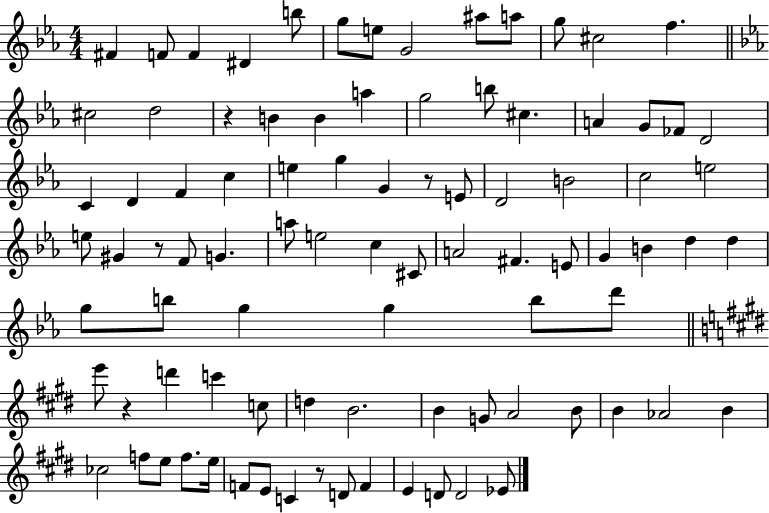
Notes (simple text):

F#4/q F4/e F4/q D#4/q B5/e G5/e E5/e G4/h A#5/e A5/e G5/e C#5/h F5/q. C#5/h D5/h R/q B4/q B4/q A5/q G5/h B5/e C#5/q. A4/q G4/e Fb4/e D4/h C4/q D4/q F4/q C5/q E5/q G5/q G4/q R/e E4/e D4/h B4/h C5/h E5/h E5/e G#4/q R/e F4/e G4/q. A5/e E5/h C5/q C#4/e A4/h F#4/q. E4/e G4/q B4/q D5/q D5/q G5/e B5/e G5/q G5/q B5/e D6/e E6/e R/q D6/q C6/q C5/e D5/q B4/h. B4/q G4/e A4/h B4/e B4/q Ab4/h B4/q Cb5/h F5/e E5/e F5/e. E5/s F4/e E4/e C4/q R/e D4/e F4/q E4/q D4/e D4/h Eb4/e